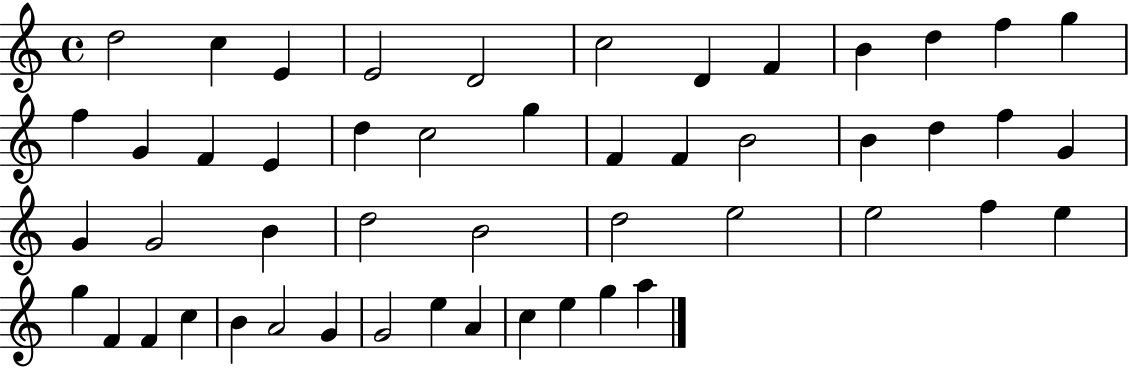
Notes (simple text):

D5/h C5/q E4/q E4/h D4/h C5/h D4/q F4/q B4/q D5/q F5/q G5/q F5/q G4/q F4/q E4/q D5/q C5/h G5/q F4/q F4/q B4/h B4/q D5/q F5/q G4/q G4/q G4/h B4/q D5/h B4/h D5/h E5/h E5/h F5/q E5/q G5/q F4/q F4/q C5/q B4/q A4/h G4/q G4/h E5/q A4/q C5/q E5/q G5/q A5/q